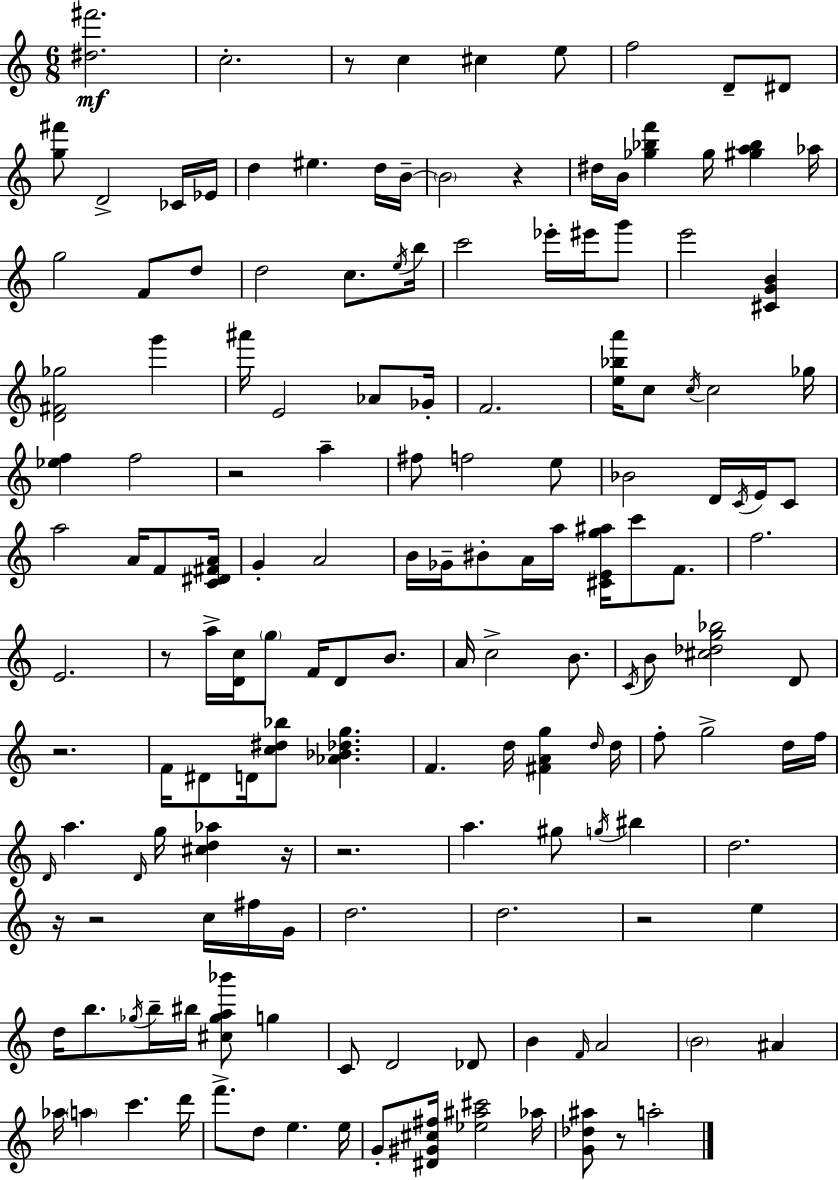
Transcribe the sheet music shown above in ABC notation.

X:1
T:
M:6/8
L:1/8
K:C
!mf![^d^f']6 | .c6 | z c2 ^c2 e | f4 !tenuto!D ^D |
[g^f'] !accent!D4 _C/2 _E/2 | d2 ^e3 d/2 !tenuto!B/2- | B4 z2 | ^d/2 B/2 [_g_bf']2 _g/2 [^ga_b]2 _a/2 |
g4 F d | d4 c3/2 {/e/2} b/2 | c'4 ._e'/2 ^e'/2 g' | e'4 [^CGB]2 |
[D^F_g]4 =g'2 | ^a'/2 E4 _A ._G/2 | F6 | [e_ba']/2 c {/c/2} c4 _g/2 |
[_ef]2 f4 | z4 !tenuto!a2 | ^f =f4 e | _B4 D/2 {/C/2} E/2 C |
a4 A/2 F [C^D^FA]/2 | .G2 A4 | B/2 !tenuto!_G/2 .^B A/2 a/2 [^CE=g^a]/2 =c' F3/2 | f6 |
E6 | z !accent!a/2 [Dc]/2 g F/2 D B3/2 | A/2 !accent!c4 B3/2 | {/C/2} B [^c_dg_b]4 =D |
z6 | F/2 ^D =D/2 [c^d_b] [_A_B_dg]3 | F3 d/2 [^FAg]2 {d/2} d/2 | .f !accent!g4 d/2 f/2 |
{D/2} a3 {D/2} g/2 [^cd_a]2 z/2 | z6 | a3 ^g {/=g/2} ^b2 | d6 |
z/2 z4 c/2 ^f/2 G/2 | d6 | d6 | z4 e2 |
d/2 b3/2 {/_g/2} !tenuto!b/2 ^b/2 [^c_ga_b'] =g2 | C D4 _D | B2 {F/2} A4 | B4 ^A2 |
_a/2 =a2 c'3 d'/2 | !accent!f'3/2 d e3 e/2 | .G [^D^G^c^f]/2 [_e^a^c']4 _a/2 | [G_d^a] z .=a4 |]